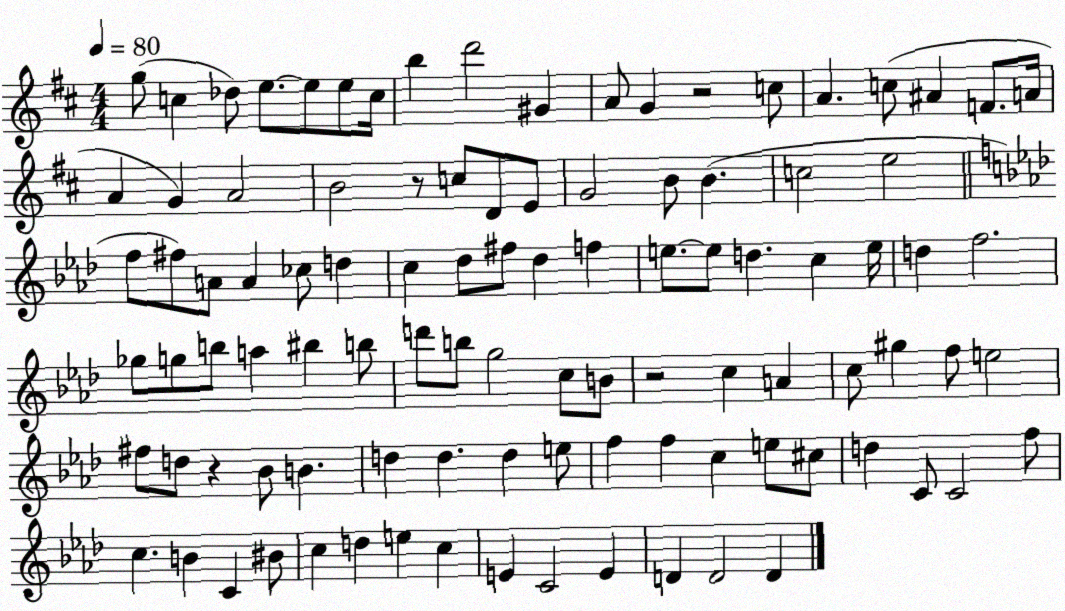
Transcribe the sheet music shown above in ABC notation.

X:1
T:
M:4/4
L:1/8
Q:1/4=80
K:D
(g =c2 _d) e3/2- e e =c/2 | b2 d'4 ^G2 | A G2 z4 =c | A3 (=c ^A2 =F3/2 =A/2 |
A2 G2) A4 | B4 z =c D E | G4 B (B3 | =c4 e4 ||
K:Ab
f ^f) =A =A2 _c =d2 | c2 d ^f d2 =f2 | =e3/2- =e =d3 c2 =e/2 | =d2 f6 |
_g =g =b =a2 ^b2 =b | =d' =b g4 c =B | z4 c2 =A2 | c ^g2 f =e4 |
^f =d z2 B =B3 | =d2 =d3 =d2 =e | f2 f2 c2 =e ^c | =d2 C C4 f |
c3 =B2 C2 ^B | c2 =d2 =e2 c2 | =E2 C4 =E2 | =D2 =D4 =D2 |]